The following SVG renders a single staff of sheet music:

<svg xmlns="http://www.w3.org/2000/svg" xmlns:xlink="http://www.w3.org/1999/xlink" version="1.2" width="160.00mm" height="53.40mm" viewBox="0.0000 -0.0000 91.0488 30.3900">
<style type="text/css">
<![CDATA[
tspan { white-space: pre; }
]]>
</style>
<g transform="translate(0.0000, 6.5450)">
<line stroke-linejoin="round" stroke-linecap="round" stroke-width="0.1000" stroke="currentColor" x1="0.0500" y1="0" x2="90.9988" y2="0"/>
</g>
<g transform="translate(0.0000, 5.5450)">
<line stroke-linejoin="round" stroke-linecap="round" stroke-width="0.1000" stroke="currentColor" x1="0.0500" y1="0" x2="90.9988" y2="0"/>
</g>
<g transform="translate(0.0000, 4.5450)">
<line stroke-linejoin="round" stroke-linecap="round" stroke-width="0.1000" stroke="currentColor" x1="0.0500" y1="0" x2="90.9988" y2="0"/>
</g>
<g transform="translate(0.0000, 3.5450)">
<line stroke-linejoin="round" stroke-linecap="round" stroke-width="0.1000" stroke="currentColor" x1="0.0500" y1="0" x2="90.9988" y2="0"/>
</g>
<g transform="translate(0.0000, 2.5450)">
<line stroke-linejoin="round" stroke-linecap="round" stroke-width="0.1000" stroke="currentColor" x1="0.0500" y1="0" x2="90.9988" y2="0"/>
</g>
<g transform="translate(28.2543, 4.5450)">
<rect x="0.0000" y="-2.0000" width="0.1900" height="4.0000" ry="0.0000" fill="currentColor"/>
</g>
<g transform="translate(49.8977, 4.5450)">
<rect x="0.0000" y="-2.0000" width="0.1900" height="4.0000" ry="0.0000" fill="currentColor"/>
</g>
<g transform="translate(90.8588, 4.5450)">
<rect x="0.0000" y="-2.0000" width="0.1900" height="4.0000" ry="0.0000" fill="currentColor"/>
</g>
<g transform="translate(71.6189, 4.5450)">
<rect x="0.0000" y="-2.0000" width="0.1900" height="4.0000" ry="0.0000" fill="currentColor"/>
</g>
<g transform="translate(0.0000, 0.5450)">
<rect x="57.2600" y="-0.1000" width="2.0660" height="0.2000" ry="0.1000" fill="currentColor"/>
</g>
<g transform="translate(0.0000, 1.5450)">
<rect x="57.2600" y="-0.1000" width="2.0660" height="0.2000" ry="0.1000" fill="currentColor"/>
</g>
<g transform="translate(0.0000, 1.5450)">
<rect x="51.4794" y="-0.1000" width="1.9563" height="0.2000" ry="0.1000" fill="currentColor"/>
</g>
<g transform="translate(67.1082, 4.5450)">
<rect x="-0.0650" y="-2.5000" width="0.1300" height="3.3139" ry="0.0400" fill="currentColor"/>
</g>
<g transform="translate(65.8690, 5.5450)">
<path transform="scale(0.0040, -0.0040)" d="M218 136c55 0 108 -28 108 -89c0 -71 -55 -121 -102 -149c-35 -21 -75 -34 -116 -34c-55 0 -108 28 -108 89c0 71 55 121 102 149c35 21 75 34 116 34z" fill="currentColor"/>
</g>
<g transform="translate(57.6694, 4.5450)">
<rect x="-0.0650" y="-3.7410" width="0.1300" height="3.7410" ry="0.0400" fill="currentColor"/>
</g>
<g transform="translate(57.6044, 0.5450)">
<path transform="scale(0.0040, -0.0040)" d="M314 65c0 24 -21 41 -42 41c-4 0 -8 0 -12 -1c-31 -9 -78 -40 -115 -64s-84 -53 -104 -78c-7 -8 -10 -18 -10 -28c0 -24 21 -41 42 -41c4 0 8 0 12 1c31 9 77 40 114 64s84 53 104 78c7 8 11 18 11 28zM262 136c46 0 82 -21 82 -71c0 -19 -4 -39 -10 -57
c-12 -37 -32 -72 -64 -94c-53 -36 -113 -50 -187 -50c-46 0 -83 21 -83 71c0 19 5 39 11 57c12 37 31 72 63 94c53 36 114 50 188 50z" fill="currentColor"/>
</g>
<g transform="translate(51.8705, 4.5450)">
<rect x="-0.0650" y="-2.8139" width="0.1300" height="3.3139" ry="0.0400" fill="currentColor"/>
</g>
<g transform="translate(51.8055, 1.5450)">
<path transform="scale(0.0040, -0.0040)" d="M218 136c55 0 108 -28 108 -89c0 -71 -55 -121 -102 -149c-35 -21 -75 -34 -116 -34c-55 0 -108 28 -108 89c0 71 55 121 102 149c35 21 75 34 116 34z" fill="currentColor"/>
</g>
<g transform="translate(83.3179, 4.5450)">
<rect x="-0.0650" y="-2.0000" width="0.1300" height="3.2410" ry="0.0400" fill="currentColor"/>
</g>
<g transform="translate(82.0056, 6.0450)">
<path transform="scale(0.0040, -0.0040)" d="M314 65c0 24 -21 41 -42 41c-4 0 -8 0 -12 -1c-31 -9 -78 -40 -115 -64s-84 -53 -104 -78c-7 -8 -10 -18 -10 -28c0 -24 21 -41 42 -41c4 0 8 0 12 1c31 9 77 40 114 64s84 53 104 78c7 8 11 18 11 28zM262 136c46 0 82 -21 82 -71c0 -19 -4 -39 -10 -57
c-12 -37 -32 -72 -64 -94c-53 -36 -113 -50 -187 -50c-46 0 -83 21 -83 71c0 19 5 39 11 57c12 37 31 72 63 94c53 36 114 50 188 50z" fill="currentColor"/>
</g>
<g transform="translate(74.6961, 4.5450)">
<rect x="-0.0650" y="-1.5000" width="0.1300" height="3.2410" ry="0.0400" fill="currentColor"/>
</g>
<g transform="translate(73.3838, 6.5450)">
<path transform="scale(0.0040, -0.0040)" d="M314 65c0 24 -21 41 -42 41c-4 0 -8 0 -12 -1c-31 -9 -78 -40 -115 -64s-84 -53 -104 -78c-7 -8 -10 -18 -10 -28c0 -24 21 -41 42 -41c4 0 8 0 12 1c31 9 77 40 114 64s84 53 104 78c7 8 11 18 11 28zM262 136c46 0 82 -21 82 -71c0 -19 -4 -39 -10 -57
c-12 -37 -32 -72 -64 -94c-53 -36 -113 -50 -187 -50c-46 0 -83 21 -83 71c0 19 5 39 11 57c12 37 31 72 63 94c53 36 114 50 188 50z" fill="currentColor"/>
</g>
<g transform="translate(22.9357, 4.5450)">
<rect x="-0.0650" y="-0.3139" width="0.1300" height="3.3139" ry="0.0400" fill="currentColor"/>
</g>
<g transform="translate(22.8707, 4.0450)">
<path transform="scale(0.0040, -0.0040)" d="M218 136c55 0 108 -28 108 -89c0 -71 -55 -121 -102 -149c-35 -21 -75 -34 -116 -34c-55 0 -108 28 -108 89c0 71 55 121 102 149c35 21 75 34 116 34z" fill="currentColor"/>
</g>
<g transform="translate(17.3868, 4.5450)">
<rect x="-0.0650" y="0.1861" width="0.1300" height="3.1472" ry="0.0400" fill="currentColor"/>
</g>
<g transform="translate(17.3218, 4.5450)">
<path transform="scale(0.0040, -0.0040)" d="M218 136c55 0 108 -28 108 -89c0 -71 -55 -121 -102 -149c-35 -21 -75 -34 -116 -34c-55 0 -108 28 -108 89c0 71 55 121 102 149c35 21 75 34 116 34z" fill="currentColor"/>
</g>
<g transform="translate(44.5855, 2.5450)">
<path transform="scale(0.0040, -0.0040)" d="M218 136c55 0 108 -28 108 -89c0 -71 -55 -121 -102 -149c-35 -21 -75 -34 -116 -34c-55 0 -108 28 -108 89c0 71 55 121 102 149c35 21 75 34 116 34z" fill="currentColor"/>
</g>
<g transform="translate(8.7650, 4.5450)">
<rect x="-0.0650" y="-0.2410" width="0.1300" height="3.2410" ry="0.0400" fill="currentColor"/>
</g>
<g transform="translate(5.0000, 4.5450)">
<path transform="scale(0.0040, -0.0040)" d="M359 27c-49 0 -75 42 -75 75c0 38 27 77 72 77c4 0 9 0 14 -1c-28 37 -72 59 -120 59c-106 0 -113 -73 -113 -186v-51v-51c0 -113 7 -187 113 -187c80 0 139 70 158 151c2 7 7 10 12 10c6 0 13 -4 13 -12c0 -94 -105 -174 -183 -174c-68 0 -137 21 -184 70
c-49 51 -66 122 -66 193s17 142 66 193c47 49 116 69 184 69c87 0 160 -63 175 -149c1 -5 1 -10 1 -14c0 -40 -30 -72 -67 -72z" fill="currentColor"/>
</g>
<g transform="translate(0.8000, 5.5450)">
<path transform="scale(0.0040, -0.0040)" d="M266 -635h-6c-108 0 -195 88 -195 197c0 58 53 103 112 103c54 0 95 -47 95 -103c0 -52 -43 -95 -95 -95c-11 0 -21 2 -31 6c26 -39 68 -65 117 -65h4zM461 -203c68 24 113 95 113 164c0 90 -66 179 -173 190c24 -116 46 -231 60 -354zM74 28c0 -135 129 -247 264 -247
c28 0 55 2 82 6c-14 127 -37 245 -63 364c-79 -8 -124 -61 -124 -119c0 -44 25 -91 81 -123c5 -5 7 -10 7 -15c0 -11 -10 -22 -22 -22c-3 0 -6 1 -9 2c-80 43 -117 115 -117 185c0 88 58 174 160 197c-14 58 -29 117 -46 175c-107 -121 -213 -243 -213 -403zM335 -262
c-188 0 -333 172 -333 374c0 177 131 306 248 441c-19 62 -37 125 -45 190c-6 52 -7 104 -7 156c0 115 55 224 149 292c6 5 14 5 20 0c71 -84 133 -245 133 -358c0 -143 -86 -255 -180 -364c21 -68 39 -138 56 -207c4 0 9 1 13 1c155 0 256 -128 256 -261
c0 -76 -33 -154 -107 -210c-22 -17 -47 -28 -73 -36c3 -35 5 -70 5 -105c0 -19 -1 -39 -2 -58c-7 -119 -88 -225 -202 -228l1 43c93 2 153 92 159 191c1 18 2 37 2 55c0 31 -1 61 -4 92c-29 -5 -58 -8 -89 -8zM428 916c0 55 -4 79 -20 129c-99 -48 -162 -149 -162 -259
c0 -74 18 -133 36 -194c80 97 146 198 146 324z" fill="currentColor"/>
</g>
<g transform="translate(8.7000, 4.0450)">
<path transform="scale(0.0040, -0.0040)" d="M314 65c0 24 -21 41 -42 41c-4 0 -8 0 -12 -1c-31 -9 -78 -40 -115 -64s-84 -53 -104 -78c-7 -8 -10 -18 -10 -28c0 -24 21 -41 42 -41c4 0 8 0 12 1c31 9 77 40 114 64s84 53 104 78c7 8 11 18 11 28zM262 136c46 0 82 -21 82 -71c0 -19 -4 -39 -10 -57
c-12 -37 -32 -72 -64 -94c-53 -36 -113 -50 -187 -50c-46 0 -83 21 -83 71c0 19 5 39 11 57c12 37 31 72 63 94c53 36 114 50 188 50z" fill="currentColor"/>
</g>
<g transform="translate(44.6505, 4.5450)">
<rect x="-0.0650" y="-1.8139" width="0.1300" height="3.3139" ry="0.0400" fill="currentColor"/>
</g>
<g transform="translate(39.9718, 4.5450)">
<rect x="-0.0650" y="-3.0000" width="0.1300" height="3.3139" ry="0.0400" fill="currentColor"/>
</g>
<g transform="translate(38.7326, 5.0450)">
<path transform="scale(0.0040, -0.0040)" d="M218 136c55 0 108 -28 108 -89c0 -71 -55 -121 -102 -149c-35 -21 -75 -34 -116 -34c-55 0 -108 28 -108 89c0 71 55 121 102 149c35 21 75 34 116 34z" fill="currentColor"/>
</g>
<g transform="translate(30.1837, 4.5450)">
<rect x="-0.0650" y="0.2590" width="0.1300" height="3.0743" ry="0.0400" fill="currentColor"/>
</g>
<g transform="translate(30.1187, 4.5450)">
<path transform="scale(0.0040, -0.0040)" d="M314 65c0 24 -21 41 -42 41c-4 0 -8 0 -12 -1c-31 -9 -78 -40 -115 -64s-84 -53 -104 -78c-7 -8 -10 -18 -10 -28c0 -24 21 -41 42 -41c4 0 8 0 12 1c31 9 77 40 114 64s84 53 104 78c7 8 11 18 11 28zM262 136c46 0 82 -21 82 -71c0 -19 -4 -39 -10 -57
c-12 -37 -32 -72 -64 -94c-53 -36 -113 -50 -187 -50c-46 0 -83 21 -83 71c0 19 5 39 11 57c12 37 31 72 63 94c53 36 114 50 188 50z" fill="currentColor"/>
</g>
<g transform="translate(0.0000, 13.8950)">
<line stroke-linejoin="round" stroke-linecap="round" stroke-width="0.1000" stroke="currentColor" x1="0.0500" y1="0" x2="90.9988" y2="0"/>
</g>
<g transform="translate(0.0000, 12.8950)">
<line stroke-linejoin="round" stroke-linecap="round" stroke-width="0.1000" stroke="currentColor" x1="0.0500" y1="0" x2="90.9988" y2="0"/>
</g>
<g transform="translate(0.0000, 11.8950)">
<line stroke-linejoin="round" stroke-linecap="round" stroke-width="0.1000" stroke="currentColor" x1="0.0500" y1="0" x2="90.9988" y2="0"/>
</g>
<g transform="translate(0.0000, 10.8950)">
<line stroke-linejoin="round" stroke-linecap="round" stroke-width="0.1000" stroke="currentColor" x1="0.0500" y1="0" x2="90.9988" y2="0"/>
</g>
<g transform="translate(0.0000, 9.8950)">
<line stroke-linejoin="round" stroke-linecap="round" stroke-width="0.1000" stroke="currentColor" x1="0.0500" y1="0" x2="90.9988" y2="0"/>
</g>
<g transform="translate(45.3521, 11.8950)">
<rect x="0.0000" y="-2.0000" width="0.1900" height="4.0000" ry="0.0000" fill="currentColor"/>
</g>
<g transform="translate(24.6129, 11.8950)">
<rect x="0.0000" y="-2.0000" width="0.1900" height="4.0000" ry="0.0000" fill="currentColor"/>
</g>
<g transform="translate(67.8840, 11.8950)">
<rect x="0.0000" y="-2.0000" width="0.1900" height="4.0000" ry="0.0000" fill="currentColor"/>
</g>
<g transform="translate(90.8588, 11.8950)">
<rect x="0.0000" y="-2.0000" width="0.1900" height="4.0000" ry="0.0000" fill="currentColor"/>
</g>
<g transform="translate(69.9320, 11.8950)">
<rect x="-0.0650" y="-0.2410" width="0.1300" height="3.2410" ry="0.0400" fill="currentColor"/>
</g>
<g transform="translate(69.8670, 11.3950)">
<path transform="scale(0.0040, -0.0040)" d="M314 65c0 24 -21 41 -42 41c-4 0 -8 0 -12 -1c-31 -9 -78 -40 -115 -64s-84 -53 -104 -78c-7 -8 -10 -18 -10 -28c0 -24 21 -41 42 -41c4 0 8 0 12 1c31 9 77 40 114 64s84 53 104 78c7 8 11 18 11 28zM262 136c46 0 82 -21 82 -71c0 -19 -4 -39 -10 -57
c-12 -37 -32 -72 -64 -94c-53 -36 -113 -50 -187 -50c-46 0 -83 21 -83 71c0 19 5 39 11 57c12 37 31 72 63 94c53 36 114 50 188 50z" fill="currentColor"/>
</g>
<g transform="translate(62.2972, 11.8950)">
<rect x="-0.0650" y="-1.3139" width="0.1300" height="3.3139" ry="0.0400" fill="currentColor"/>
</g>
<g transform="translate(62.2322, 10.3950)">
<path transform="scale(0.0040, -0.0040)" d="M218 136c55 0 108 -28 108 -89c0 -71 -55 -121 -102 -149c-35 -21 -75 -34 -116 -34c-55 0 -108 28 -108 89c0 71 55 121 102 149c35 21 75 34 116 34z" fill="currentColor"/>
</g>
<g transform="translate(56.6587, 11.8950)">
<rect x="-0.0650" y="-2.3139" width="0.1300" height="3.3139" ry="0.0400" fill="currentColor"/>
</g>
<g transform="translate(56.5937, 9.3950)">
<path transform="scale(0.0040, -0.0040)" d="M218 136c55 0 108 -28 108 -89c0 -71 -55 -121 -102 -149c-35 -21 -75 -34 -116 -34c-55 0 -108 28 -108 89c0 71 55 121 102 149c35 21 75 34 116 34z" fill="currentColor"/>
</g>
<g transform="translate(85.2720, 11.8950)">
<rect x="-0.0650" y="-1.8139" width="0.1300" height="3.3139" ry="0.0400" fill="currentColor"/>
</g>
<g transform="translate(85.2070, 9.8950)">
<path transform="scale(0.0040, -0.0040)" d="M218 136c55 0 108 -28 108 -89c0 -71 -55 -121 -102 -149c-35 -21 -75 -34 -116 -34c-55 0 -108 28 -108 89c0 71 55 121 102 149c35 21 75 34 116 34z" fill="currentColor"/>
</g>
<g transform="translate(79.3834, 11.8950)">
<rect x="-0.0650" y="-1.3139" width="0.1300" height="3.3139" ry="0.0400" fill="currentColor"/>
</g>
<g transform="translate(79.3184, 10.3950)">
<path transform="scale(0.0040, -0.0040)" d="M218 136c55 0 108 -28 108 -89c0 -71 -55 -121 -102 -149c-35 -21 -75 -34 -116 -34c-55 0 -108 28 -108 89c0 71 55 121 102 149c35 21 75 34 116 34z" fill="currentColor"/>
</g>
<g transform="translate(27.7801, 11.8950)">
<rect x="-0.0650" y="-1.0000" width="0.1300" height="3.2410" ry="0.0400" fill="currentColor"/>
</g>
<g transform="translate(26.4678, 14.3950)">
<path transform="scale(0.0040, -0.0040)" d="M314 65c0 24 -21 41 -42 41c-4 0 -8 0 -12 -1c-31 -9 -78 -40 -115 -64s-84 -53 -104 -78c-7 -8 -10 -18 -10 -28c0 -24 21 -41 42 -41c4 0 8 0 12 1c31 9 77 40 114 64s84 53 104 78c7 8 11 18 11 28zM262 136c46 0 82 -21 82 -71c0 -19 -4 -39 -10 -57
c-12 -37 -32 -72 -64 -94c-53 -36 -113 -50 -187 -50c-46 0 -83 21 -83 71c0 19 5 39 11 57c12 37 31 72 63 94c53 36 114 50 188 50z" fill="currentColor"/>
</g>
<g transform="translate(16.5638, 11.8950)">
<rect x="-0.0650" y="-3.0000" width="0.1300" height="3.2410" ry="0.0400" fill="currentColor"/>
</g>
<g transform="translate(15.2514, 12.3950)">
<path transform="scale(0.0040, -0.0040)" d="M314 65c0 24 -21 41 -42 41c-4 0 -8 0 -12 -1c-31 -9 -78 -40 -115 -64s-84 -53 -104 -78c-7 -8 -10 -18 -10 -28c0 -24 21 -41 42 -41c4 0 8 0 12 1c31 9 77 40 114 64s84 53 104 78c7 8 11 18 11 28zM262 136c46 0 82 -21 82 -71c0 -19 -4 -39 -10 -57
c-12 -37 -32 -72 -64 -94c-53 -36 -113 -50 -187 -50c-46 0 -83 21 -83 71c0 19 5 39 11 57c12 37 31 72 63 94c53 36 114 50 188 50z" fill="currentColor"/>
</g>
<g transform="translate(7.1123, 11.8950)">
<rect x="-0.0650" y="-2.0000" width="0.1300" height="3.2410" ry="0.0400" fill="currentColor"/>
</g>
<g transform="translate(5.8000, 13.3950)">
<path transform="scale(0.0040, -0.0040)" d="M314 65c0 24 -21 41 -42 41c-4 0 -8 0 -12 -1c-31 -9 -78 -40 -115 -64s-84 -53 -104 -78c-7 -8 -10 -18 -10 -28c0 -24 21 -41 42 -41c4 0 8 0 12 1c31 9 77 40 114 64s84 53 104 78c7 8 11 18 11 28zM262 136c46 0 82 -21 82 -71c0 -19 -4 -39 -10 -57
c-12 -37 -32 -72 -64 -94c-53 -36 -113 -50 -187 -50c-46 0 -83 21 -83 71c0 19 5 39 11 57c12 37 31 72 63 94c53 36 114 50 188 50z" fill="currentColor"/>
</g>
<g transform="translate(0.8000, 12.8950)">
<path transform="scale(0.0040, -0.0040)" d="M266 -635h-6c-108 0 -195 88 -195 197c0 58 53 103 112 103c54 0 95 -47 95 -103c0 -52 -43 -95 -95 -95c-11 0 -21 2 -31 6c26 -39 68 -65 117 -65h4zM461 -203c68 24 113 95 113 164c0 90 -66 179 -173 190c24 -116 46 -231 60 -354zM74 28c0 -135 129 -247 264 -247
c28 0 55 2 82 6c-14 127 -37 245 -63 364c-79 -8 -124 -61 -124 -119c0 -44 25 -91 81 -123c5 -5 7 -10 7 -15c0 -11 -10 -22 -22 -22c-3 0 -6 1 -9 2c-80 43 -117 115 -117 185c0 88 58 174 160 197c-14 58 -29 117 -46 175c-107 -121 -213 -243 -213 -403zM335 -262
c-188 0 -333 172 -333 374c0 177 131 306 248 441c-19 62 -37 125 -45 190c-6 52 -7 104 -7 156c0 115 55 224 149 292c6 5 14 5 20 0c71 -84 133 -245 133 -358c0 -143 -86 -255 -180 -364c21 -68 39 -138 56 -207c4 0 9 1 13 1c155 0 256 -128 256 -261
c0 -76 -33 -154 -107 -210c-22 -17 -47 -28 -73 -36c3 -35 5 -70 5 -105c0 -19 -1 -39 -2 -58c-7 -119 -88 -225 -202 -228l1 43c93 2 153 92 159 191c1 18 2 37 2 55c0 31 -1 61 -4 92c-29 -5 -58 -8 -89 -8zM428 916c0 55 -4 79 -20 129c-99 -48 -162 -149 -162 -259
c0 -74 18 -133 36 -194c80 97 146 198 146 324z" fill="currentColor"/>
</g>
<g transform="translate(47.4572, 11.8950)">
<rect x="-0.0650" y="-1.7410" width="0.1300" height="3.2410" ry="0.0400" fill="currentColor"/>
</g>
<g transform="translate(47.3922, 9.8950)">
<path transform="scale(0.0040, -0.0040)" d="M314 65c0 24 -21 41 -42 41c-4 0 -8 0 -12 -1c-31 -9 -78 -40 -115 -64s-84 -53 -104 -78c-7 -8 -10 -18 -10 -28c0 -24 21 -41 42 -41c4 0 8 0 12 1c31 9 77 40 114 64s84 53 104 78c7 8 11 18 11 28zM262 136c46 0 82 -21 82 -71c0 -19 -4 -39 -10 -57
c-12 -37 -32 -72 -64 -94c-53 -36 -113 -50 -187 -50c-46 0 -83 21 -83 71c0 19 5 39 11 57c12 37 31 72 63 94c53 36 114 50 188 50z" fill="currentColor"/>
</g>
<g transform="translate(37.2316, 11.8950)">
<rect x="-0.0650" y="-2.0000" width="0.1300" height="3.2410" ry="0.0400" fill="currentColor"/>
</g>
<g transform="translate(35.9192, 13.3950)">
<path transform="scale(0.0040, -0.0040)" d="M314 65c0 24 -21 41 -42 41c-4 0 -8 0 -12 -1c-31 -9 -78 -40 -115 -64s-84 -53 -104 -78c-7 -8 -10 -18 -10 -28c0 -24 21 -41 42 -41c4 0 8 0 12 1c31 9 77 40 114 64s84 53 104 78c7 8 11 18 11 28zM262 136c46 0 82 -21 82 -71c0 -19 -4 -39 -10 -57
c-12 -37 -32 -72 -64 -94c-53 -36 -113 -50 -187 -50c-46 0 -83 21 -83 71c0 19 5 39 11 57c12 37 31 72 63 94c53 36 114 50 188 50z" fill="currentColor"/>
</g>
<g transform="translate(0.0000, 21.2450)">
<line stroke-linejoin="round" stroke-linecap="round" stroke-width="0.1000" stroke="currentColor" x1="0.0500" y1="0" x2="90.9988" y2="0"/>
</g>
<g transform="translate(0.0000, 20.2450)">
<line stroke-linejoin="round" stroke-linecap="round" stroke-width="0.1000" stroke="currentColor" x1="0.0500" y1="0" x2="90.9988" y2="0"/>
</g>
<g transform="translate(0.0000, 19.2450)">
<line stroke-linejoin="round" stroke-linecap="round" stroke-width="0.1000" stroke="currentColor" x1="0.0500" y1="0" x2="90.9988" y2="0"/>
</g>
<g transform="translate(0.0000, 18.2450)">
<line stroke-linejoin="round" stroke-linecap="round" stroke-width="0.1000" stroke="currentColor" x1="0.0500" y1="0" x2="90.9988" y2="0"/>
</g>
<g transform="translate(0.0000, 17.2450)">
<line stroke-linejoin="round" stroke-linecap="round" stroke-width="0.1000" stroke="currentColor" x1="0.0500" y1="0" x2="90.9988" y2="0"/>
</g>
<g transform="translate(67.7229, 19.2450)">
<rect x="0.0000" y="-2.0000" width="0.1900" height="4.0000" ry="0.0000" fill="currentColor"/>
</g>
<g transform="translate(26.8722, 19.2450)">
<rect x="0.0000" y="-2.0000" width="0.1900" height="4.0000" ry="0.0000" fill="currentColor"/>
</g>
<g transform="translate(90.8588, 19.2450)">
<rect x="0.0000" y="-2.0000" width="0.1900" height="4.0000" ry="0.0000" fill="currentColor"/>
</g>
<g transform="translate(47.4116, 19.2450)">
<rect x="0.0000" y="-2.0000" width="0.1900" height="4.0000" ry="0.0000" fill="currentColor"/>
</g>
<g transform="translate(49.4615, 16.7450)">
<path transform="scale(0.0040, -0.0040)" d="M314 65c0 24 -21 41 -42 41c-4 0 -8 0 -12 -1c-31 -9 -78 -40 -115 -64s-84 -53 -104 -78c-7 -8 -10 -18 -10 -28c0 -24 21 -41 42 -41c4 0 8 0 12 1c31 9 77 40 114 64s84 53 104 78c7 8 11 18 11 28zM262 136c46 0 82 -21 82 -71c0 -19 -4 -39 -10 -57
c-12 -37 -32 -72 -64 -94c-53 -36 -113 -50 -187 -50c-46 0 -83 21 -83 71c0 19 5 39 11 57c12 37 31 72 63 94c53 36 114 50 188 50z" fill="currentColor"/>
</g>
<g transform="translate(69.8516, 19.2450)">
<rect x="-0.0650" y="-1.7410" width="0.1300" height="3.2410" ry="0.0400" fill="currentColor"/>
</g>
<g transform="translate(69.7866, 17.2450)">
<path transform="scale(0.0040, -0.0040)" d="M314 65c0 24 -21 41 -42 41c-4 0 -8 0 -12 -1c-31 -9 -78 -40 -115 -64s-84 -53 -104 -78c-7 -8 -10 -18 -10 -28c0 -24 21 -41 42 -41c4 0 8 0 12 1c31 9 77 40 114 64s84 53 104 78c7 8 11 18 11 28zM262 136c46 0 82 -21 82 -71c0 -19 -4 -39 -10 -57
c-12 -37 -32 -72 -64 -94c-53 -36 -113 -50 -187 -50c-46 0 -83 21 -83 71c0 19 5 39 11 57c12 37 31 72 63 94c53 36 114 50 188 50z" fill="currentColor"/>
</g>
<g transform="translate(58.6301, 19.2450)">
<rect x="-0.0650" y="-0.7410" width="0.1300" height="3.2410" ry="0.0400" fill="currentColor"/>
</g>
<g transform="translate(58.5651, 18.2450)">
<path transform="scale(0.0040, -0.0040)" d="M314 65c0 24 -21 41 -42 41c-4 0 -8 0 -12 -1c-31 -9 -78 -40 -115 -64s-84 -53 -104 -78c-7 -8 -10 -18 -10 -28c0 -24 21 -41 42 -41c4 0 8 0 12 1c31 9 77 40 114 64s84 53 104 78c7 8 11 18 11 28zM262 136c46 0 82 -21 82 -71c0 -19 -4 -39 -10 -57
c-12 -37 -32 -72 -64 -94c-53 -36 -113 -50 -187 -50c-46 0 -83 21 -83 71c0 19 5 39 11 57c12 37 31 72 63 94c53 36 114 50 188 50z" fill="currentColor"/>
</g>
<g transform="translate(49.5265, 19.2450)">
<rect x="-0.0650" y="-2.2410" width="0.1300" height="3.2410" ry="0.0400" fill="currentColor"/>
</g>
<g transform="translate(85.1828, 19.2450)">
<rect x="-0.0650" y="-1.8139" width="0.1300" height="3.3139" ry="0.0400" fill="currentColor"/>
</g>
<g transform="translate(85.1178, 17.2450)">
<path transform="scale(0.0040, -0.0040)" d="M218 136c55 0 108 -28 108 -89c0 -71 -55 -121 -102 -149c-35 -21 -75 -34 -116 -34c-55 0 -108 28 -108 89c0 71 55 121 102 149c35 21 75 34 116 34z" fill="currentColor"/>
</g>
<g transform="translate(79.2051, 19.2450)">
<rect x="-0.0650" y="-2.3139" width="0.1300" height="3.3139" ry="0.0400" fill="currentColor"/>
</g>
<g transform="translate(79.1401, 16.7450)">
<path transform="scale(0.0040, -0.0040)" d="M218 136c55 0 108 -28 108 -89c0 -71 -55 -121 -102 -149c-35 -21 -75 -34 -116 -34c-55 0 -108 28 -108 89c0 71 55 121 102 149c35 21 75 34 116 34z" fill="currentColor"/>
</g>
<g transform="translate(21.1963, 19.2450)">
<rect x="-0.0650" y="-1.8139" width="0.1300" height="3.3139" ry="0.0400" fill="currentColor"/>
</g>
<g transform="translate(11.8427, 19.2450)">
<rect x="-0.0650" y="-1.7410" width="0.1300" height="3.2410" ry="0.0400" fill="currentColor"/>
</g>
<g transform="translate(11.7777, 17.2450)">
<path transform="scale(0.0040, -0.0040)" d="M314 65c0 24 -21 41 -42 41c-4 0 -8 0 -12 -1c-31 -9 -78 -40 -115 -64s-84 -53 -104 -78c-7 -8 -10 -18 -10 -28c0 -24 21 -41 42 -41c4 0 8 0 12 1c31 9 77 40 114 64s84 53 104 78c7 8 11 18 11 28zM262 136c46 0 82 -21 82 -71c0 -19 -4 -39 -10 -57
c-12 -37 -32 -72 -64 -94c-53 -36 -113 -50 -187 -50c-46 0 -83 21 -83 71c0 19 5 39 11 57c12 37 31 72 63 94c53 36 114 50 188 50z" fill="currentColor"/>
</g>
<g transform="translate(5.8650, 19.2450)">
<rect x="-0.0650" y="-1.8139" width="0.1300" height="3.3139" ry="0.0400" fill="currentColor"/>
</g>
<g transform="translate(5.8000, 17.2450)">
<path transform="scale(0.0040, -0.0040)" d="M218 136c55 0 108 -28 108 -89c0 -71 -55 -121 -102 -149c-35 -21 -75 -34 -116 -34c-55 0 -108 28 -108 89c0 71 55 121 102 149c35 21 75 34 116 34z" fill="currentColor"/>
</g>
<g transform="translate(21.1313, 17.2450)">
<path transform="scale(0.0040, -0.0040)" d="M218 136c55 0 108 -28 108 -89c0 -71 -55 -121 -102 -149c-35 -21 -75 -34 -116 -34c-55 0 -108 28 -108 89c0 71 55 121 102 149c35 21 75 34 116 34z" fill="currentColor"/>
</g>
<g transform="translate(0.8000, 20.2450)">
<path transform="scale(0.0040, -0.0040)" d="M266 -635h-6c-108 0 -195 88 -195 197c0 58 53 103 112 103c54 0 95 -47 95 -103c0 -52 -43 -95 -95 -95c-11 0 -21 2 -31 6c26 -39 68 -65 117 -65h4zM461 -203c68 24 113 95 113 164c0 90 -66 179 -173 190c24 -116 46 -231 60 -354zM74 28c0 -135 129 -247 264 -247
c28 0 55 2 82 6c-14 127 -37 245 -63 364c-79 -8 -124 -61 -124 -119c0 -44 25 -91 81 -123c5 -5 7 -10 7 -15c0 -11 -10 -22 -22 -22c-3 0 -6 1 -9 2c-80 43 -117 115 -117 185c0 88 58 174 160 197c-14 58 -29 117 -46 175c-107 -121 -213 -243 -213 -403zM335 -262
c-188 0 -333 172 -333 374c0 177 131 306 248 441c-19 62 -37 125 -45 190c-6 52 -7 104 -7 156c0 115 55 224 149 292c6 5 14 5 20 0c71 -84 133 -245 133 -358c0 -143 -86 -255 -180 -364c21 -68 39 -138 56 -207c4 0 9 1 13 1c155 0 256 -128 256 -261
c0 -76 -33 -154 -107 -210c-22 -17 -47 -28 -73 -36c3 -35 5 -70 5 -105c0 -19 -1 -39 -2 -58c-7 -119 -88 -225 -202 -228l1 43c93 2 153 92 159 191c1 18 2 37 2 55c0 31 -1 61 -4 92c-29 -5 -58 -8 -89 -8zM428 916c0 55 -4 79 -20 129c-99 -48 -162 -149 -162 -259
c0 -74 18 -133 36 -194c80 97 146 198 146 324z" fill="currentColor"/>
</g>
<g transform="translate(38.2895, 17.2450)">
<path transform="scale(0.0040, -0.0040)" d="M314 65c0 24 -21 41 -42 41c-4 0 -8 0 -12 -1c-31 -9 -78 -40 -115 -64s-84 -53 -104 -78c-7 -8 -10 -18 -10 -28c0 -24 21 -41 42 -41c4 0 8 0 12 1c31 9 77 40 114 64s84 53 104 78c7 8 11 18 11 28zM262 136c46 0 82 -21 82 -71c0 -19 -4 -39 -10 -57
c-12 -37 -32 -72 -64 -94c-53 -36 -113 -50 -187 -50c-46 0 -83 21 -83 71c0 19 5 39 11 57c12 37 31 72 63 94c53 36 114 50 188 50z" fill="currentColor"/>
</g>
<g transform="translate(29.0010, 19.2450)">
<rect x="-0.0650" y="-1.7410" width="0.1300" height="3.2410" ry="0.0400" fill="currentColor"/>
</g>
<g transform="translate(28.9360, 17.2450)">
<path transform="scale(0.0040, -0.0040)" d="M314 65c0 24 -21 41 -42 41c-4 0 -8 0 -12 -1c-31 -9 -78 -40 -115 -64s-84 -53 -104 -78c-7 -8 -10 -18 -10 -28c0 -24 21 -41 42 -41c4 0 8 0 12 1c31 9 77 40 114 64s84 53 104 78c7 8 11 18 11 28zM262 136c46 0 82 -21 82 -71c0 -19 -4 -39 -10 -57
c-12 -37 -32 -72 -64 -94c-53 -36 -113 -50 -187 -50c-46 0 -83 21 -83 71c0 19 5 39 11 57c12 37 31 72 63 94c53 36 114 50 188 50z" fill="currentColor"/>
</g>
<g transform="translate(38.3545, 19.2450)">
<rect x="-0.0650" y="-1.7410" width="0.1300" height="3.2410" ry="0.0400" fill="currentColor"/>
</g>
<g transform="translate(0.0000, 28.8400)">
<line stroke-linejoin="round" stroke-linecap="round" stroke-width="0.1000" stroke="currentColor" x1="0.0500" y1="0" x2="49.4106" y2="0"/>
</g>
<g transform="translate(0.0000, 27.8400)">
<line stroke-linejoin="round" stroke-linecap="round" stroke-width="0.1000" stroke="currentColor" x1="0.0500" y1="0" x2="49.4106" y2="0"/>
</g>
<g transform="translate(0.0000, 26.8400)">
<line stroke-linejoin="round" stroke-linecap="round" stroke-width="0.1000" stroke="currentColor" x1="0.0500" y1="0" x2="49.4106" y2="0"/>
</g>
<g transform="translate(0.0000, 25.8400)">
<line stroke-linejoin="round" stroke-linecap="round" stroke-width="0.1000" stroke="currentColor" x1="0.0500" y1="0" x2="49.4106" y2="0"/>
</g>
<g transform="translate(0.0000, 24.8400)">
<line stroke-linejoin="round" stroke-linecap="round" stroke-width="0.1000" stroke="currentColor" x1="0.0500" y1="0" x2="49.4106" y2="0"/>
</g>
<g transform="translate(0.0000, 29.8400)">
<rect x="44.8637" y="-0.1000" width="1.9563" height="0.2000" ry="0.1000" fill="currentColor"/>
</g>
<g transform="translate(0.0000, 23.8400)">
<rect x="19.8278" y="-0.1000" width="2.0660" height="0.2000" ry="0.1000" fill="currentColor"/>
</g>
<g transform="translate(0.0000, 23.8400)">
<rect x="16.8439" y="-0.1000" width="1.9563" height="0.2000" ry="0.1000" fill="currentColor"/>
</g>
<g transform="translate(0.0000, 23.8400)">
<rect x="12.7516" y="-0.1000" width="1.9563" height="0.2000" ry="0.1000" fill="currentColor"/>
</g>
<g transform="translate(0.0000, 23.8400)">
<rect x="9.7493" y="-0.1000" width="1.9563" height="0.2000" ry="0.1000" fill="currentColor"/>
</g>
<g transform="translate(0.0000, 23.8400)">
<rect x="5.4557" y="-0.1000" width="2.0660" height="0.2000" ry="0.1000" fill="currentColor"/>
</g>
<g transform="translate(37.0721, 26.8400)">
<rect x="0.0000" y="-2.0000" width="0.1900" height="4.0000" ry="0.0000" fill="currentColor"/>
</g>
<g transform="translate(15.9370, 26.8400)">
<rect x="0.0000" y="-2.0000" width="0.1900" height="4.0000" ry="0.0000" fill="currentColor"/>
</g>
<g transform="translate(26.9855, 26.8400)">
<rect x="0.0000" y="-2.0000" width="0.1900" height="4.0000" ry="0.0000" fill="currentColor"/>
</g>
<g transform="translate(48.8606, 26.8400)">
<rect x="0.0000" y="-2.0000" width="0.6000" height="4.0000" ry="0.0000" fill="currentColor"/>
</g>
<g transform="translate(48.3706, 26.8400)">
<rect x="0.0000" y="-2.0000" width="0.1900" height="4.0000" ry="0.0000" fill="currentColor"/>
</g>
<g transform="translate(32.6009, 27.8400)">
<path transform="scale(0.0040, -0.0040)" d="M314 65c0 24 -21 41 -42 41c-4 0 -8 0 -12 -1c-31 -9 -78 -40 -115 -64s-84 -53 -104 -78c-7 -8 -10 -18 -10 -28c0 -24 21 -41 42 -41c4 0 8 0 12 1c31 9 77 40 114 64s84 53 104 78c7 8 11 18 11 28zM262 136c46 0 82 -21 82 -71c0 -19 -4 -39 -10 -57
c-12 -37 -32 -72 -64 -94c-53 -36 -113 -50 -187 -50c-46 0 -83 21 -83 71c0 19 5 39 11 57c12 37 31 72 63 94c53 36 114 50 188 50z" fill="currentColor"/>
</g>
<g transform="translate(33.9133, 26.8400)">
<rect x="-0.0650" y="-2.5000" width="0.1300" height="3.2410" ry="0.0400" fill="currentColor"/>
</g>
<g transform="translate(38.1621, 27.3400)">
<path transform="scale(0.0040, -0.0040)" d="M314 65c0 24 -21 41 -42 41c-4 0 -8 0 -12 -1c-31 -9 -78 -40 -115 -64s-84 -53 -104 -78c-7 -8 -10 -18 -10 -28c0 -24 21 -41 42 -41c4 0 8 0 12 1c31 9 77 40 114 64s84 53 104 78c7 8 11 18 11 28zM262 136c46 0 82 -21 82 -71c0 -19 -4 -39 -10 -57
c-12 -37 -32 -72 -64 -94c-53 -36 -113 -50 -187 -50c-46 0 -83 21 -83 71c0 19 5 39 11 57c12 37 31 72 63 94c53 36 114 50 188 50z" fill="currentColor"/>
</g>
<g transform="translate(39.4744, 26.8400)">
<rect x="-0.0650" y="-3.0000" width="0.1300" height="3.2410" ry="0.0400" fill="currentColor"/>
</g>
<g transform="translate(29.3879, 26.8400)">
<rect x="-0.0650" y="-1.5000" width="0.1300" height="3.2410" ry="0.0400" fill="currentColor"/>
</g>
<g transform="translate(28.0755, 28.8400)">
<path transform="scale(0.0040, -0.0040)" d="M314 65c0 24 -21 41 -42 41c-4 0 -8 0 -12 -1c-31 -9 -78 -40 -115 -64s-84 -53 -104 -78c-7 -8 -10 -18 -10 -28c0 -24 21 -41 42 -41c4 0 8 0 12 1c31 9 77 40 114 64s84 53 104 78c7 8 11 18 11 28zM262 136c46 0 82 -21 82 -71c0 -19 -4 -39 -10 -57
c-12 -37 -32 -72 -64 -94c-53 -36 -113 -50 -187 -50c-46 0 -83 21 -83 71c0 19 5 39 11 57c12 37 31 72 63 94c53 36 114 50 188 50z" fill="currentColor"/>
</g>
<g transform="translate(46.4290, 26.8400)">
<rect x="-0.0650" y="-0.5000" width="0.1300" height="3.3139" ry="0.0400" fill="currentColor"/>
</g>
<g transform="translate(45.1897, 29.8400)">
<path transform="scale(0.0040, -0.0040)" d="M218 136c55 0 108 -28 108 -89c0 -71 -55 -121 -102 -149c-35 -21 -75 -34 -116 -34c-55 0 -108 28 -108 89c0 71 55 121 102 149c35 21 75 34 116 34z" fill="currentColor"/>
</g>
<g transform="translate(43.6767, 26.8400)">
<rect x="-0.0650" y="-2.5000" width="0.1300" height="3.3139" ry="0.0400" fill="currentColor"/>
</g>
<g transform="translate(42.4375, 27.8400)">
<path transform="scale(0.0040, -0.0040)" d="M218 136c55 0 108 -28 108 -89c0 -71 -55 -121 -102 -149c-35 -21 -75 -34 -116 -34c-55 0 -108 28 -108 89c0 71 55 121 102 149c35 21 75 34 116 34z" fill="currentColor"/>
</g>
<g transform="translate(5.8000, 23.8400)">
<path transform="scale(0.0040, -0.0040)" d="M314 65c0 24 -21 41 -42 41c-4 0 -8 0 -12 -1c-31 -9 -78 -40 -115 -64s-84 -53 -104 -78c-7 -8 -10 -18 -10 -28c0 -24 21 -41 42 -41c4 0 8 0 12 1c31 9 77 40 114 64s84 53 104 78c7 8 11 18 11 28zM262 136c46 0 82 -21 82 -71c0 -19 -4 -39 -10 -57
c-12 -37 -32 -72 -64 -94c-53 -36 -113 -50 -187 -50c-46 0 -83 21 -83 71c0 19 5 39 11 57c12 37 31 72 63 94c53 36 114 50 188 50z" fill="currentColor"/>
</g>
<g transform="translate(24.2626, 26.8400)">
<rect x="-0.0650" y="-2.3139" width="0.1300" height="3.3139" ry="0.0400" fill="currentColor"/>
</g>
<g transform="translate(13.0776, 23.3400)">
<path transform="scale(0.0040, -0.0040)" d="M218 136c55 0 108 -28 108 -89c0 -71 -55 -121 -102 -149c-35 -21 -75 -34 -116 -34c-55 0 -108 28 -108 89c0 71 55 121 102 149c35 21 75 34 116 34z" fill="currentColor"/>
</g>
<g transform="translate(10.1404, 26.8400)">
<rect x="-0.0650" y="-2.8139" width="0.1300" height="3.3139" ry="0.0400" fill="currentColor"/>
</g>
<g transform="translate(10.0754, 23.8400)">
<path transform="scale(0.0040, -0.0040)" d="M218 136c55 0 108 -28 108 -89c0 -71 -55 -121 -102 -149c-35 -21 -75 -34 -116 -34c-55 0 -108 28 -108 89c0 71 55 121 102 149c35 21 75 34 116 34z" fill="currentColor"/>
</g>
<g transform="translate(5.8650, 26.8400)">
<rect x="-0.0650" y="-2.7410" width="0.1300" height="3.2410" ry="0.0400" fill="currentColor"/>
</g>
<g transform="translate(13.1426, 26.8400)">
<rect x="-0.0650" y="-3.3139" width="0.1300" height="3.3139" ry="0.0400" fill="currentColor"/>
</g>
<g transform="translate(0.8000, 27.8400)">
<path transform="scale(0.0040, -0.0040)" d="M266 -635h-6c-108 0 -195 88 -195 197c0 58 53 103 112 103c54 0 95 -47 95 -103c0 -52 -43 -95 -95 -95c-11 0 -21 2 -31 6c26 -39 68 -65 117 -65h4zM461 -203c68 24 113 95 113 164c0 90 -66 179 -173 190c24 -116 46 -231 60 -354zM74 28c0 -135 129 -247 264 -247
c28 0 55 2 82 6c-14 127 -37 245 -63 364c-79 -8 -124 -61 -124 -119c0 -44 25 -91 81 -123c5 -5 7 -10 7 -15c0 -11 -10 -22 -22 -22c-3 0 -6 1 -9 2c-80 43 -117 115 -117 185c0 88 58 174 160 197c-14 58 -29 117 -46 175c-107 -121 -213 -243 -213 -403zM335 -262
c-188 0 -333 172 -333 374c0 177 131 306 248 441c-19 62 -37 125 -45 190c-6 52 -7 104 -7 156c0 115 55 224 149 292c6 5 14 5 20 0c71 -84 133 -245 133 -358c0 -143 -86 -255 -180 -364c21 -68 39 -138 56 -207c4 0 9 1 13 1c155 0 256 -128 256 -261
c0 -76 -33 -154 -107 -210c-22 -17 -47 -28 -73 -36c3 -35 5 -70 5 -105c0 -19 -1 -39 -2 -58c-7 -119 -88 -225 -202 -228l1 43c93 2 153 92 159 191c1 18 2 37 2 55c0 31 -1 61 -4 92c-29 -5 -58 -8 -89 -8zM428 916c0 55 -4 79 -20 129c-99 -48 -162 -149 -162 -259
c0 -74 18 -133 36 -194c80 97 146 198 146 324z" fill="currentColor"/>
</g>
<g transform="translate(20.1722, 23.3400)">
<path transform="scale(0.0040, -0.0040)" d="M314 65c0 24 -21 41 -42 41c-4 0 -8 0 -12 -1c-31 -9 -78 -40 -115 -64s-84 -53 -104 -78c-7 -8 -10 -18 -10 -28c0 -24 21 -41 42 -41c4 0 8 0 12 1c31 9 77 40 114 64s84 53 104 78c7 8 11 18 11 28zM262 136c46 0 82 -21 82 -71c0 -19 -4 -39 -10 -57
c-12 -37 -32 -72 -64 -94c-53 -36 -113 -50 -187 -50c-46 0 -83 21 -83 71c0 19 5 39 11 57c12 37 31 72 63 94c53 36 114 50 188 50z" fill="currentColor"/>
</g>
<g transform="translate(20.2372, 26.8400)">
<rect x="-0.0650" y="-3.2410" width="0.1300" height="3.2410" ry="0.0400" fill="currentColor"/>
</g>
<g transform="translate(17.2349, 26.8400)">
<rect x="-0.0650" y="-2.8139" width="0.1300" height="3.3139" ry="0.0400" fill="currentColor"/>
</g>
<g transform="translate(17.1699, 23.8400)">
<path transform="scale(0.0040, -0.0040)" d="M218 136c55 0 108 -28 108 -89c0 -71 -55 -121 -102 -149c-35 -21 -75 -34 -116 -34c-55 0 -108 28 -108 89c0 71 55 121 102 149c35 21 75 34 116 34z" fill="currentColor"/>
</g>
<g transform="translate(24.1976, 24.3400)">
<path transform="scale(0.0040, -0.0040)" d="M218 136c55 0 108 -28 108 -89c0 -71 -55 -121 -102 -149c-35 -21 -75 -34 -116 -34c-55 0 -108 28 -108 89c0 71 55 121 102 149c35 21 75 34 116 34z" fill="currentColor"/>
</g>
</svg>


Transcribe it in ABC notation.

X:1
T:
M:C
L:1/8
K:C
c4 B2 c2 | B4 A2 f2 | a2 c'4 G2 | E4 F4 |
F4 A4 | D4 F4 | f4 g2 e2 | c4 e2 f2 |
f2 f4 f2 | f4 f4 | g4 d4 | f4 g2 f2 |
a4 a2 b2 | a2 b4 g2 | E4 G4 | A4 G2 C2 |]